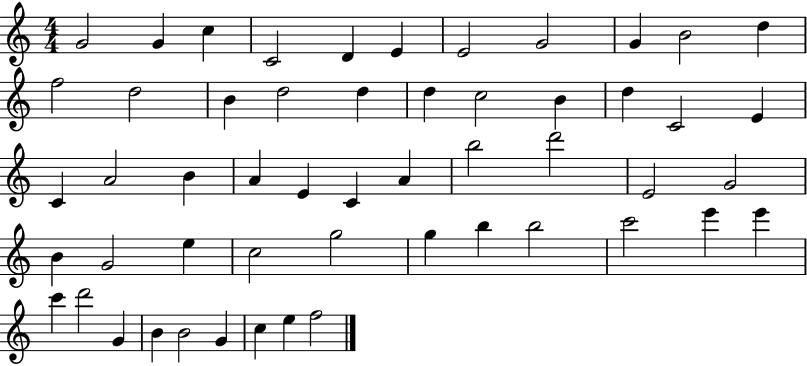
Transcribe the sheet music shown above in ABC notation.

X:1
T:
M:4/4
L:1/8
K:C
G4 G2 c2 | C4 D2 E2 | E4 G4 | G2 B4 d2 |
f4 d4 | B2 d4 d2 | d2 c4 B2 | d2 C4 E2 |
C2 A4 B2 | A2 E2 C2 A2 | b4 d'4 | E4 G4 |
B2 G4 e2 | c4 g4 | g2 b2 b4 | c'4 e'2 e'2 |
c'2 d'4 G2 | B2 B4 G2 | c2 e2 f4 |]